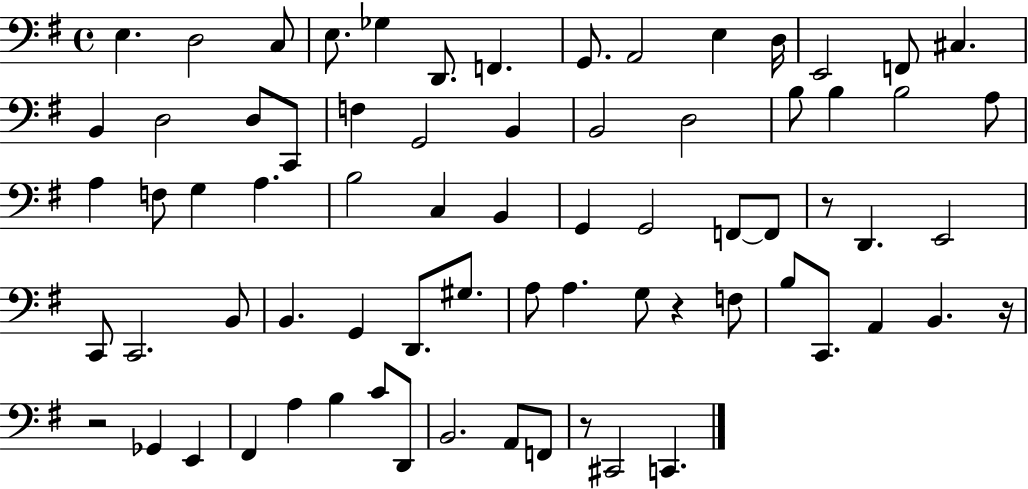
{
  \clef bass
  \time 4/4
  \defaultTimeSignature
  \key g \major
  e4. d2 c8 | e8. ges4 d,8. f,4. | g,8. a,2 e4 d16 | e,2 f,8 cis4. | \break b,4 d2 d8 c,8 | f4 g,2 b,4 | b,2 d2 | b8 b4 b2 a8 | \break a4 f8 g4 a4. | b2 c4 b,4 | g,4 g,2 f,8~ f,8 | r8 d,4. e,2 | \break c,8 c,2. b,8 | b,4. g,4 d,8. gis8. | a8 a4. g8 r4 f8 | b8 c,8. a,4 b,4. r16 | \break r2 ges,4 e,4 | fis,4 a4 b4 c'8 d,8 | b,2. a,8 f,8 | r8 cis,2 c,4. | \break \bar "|."
}